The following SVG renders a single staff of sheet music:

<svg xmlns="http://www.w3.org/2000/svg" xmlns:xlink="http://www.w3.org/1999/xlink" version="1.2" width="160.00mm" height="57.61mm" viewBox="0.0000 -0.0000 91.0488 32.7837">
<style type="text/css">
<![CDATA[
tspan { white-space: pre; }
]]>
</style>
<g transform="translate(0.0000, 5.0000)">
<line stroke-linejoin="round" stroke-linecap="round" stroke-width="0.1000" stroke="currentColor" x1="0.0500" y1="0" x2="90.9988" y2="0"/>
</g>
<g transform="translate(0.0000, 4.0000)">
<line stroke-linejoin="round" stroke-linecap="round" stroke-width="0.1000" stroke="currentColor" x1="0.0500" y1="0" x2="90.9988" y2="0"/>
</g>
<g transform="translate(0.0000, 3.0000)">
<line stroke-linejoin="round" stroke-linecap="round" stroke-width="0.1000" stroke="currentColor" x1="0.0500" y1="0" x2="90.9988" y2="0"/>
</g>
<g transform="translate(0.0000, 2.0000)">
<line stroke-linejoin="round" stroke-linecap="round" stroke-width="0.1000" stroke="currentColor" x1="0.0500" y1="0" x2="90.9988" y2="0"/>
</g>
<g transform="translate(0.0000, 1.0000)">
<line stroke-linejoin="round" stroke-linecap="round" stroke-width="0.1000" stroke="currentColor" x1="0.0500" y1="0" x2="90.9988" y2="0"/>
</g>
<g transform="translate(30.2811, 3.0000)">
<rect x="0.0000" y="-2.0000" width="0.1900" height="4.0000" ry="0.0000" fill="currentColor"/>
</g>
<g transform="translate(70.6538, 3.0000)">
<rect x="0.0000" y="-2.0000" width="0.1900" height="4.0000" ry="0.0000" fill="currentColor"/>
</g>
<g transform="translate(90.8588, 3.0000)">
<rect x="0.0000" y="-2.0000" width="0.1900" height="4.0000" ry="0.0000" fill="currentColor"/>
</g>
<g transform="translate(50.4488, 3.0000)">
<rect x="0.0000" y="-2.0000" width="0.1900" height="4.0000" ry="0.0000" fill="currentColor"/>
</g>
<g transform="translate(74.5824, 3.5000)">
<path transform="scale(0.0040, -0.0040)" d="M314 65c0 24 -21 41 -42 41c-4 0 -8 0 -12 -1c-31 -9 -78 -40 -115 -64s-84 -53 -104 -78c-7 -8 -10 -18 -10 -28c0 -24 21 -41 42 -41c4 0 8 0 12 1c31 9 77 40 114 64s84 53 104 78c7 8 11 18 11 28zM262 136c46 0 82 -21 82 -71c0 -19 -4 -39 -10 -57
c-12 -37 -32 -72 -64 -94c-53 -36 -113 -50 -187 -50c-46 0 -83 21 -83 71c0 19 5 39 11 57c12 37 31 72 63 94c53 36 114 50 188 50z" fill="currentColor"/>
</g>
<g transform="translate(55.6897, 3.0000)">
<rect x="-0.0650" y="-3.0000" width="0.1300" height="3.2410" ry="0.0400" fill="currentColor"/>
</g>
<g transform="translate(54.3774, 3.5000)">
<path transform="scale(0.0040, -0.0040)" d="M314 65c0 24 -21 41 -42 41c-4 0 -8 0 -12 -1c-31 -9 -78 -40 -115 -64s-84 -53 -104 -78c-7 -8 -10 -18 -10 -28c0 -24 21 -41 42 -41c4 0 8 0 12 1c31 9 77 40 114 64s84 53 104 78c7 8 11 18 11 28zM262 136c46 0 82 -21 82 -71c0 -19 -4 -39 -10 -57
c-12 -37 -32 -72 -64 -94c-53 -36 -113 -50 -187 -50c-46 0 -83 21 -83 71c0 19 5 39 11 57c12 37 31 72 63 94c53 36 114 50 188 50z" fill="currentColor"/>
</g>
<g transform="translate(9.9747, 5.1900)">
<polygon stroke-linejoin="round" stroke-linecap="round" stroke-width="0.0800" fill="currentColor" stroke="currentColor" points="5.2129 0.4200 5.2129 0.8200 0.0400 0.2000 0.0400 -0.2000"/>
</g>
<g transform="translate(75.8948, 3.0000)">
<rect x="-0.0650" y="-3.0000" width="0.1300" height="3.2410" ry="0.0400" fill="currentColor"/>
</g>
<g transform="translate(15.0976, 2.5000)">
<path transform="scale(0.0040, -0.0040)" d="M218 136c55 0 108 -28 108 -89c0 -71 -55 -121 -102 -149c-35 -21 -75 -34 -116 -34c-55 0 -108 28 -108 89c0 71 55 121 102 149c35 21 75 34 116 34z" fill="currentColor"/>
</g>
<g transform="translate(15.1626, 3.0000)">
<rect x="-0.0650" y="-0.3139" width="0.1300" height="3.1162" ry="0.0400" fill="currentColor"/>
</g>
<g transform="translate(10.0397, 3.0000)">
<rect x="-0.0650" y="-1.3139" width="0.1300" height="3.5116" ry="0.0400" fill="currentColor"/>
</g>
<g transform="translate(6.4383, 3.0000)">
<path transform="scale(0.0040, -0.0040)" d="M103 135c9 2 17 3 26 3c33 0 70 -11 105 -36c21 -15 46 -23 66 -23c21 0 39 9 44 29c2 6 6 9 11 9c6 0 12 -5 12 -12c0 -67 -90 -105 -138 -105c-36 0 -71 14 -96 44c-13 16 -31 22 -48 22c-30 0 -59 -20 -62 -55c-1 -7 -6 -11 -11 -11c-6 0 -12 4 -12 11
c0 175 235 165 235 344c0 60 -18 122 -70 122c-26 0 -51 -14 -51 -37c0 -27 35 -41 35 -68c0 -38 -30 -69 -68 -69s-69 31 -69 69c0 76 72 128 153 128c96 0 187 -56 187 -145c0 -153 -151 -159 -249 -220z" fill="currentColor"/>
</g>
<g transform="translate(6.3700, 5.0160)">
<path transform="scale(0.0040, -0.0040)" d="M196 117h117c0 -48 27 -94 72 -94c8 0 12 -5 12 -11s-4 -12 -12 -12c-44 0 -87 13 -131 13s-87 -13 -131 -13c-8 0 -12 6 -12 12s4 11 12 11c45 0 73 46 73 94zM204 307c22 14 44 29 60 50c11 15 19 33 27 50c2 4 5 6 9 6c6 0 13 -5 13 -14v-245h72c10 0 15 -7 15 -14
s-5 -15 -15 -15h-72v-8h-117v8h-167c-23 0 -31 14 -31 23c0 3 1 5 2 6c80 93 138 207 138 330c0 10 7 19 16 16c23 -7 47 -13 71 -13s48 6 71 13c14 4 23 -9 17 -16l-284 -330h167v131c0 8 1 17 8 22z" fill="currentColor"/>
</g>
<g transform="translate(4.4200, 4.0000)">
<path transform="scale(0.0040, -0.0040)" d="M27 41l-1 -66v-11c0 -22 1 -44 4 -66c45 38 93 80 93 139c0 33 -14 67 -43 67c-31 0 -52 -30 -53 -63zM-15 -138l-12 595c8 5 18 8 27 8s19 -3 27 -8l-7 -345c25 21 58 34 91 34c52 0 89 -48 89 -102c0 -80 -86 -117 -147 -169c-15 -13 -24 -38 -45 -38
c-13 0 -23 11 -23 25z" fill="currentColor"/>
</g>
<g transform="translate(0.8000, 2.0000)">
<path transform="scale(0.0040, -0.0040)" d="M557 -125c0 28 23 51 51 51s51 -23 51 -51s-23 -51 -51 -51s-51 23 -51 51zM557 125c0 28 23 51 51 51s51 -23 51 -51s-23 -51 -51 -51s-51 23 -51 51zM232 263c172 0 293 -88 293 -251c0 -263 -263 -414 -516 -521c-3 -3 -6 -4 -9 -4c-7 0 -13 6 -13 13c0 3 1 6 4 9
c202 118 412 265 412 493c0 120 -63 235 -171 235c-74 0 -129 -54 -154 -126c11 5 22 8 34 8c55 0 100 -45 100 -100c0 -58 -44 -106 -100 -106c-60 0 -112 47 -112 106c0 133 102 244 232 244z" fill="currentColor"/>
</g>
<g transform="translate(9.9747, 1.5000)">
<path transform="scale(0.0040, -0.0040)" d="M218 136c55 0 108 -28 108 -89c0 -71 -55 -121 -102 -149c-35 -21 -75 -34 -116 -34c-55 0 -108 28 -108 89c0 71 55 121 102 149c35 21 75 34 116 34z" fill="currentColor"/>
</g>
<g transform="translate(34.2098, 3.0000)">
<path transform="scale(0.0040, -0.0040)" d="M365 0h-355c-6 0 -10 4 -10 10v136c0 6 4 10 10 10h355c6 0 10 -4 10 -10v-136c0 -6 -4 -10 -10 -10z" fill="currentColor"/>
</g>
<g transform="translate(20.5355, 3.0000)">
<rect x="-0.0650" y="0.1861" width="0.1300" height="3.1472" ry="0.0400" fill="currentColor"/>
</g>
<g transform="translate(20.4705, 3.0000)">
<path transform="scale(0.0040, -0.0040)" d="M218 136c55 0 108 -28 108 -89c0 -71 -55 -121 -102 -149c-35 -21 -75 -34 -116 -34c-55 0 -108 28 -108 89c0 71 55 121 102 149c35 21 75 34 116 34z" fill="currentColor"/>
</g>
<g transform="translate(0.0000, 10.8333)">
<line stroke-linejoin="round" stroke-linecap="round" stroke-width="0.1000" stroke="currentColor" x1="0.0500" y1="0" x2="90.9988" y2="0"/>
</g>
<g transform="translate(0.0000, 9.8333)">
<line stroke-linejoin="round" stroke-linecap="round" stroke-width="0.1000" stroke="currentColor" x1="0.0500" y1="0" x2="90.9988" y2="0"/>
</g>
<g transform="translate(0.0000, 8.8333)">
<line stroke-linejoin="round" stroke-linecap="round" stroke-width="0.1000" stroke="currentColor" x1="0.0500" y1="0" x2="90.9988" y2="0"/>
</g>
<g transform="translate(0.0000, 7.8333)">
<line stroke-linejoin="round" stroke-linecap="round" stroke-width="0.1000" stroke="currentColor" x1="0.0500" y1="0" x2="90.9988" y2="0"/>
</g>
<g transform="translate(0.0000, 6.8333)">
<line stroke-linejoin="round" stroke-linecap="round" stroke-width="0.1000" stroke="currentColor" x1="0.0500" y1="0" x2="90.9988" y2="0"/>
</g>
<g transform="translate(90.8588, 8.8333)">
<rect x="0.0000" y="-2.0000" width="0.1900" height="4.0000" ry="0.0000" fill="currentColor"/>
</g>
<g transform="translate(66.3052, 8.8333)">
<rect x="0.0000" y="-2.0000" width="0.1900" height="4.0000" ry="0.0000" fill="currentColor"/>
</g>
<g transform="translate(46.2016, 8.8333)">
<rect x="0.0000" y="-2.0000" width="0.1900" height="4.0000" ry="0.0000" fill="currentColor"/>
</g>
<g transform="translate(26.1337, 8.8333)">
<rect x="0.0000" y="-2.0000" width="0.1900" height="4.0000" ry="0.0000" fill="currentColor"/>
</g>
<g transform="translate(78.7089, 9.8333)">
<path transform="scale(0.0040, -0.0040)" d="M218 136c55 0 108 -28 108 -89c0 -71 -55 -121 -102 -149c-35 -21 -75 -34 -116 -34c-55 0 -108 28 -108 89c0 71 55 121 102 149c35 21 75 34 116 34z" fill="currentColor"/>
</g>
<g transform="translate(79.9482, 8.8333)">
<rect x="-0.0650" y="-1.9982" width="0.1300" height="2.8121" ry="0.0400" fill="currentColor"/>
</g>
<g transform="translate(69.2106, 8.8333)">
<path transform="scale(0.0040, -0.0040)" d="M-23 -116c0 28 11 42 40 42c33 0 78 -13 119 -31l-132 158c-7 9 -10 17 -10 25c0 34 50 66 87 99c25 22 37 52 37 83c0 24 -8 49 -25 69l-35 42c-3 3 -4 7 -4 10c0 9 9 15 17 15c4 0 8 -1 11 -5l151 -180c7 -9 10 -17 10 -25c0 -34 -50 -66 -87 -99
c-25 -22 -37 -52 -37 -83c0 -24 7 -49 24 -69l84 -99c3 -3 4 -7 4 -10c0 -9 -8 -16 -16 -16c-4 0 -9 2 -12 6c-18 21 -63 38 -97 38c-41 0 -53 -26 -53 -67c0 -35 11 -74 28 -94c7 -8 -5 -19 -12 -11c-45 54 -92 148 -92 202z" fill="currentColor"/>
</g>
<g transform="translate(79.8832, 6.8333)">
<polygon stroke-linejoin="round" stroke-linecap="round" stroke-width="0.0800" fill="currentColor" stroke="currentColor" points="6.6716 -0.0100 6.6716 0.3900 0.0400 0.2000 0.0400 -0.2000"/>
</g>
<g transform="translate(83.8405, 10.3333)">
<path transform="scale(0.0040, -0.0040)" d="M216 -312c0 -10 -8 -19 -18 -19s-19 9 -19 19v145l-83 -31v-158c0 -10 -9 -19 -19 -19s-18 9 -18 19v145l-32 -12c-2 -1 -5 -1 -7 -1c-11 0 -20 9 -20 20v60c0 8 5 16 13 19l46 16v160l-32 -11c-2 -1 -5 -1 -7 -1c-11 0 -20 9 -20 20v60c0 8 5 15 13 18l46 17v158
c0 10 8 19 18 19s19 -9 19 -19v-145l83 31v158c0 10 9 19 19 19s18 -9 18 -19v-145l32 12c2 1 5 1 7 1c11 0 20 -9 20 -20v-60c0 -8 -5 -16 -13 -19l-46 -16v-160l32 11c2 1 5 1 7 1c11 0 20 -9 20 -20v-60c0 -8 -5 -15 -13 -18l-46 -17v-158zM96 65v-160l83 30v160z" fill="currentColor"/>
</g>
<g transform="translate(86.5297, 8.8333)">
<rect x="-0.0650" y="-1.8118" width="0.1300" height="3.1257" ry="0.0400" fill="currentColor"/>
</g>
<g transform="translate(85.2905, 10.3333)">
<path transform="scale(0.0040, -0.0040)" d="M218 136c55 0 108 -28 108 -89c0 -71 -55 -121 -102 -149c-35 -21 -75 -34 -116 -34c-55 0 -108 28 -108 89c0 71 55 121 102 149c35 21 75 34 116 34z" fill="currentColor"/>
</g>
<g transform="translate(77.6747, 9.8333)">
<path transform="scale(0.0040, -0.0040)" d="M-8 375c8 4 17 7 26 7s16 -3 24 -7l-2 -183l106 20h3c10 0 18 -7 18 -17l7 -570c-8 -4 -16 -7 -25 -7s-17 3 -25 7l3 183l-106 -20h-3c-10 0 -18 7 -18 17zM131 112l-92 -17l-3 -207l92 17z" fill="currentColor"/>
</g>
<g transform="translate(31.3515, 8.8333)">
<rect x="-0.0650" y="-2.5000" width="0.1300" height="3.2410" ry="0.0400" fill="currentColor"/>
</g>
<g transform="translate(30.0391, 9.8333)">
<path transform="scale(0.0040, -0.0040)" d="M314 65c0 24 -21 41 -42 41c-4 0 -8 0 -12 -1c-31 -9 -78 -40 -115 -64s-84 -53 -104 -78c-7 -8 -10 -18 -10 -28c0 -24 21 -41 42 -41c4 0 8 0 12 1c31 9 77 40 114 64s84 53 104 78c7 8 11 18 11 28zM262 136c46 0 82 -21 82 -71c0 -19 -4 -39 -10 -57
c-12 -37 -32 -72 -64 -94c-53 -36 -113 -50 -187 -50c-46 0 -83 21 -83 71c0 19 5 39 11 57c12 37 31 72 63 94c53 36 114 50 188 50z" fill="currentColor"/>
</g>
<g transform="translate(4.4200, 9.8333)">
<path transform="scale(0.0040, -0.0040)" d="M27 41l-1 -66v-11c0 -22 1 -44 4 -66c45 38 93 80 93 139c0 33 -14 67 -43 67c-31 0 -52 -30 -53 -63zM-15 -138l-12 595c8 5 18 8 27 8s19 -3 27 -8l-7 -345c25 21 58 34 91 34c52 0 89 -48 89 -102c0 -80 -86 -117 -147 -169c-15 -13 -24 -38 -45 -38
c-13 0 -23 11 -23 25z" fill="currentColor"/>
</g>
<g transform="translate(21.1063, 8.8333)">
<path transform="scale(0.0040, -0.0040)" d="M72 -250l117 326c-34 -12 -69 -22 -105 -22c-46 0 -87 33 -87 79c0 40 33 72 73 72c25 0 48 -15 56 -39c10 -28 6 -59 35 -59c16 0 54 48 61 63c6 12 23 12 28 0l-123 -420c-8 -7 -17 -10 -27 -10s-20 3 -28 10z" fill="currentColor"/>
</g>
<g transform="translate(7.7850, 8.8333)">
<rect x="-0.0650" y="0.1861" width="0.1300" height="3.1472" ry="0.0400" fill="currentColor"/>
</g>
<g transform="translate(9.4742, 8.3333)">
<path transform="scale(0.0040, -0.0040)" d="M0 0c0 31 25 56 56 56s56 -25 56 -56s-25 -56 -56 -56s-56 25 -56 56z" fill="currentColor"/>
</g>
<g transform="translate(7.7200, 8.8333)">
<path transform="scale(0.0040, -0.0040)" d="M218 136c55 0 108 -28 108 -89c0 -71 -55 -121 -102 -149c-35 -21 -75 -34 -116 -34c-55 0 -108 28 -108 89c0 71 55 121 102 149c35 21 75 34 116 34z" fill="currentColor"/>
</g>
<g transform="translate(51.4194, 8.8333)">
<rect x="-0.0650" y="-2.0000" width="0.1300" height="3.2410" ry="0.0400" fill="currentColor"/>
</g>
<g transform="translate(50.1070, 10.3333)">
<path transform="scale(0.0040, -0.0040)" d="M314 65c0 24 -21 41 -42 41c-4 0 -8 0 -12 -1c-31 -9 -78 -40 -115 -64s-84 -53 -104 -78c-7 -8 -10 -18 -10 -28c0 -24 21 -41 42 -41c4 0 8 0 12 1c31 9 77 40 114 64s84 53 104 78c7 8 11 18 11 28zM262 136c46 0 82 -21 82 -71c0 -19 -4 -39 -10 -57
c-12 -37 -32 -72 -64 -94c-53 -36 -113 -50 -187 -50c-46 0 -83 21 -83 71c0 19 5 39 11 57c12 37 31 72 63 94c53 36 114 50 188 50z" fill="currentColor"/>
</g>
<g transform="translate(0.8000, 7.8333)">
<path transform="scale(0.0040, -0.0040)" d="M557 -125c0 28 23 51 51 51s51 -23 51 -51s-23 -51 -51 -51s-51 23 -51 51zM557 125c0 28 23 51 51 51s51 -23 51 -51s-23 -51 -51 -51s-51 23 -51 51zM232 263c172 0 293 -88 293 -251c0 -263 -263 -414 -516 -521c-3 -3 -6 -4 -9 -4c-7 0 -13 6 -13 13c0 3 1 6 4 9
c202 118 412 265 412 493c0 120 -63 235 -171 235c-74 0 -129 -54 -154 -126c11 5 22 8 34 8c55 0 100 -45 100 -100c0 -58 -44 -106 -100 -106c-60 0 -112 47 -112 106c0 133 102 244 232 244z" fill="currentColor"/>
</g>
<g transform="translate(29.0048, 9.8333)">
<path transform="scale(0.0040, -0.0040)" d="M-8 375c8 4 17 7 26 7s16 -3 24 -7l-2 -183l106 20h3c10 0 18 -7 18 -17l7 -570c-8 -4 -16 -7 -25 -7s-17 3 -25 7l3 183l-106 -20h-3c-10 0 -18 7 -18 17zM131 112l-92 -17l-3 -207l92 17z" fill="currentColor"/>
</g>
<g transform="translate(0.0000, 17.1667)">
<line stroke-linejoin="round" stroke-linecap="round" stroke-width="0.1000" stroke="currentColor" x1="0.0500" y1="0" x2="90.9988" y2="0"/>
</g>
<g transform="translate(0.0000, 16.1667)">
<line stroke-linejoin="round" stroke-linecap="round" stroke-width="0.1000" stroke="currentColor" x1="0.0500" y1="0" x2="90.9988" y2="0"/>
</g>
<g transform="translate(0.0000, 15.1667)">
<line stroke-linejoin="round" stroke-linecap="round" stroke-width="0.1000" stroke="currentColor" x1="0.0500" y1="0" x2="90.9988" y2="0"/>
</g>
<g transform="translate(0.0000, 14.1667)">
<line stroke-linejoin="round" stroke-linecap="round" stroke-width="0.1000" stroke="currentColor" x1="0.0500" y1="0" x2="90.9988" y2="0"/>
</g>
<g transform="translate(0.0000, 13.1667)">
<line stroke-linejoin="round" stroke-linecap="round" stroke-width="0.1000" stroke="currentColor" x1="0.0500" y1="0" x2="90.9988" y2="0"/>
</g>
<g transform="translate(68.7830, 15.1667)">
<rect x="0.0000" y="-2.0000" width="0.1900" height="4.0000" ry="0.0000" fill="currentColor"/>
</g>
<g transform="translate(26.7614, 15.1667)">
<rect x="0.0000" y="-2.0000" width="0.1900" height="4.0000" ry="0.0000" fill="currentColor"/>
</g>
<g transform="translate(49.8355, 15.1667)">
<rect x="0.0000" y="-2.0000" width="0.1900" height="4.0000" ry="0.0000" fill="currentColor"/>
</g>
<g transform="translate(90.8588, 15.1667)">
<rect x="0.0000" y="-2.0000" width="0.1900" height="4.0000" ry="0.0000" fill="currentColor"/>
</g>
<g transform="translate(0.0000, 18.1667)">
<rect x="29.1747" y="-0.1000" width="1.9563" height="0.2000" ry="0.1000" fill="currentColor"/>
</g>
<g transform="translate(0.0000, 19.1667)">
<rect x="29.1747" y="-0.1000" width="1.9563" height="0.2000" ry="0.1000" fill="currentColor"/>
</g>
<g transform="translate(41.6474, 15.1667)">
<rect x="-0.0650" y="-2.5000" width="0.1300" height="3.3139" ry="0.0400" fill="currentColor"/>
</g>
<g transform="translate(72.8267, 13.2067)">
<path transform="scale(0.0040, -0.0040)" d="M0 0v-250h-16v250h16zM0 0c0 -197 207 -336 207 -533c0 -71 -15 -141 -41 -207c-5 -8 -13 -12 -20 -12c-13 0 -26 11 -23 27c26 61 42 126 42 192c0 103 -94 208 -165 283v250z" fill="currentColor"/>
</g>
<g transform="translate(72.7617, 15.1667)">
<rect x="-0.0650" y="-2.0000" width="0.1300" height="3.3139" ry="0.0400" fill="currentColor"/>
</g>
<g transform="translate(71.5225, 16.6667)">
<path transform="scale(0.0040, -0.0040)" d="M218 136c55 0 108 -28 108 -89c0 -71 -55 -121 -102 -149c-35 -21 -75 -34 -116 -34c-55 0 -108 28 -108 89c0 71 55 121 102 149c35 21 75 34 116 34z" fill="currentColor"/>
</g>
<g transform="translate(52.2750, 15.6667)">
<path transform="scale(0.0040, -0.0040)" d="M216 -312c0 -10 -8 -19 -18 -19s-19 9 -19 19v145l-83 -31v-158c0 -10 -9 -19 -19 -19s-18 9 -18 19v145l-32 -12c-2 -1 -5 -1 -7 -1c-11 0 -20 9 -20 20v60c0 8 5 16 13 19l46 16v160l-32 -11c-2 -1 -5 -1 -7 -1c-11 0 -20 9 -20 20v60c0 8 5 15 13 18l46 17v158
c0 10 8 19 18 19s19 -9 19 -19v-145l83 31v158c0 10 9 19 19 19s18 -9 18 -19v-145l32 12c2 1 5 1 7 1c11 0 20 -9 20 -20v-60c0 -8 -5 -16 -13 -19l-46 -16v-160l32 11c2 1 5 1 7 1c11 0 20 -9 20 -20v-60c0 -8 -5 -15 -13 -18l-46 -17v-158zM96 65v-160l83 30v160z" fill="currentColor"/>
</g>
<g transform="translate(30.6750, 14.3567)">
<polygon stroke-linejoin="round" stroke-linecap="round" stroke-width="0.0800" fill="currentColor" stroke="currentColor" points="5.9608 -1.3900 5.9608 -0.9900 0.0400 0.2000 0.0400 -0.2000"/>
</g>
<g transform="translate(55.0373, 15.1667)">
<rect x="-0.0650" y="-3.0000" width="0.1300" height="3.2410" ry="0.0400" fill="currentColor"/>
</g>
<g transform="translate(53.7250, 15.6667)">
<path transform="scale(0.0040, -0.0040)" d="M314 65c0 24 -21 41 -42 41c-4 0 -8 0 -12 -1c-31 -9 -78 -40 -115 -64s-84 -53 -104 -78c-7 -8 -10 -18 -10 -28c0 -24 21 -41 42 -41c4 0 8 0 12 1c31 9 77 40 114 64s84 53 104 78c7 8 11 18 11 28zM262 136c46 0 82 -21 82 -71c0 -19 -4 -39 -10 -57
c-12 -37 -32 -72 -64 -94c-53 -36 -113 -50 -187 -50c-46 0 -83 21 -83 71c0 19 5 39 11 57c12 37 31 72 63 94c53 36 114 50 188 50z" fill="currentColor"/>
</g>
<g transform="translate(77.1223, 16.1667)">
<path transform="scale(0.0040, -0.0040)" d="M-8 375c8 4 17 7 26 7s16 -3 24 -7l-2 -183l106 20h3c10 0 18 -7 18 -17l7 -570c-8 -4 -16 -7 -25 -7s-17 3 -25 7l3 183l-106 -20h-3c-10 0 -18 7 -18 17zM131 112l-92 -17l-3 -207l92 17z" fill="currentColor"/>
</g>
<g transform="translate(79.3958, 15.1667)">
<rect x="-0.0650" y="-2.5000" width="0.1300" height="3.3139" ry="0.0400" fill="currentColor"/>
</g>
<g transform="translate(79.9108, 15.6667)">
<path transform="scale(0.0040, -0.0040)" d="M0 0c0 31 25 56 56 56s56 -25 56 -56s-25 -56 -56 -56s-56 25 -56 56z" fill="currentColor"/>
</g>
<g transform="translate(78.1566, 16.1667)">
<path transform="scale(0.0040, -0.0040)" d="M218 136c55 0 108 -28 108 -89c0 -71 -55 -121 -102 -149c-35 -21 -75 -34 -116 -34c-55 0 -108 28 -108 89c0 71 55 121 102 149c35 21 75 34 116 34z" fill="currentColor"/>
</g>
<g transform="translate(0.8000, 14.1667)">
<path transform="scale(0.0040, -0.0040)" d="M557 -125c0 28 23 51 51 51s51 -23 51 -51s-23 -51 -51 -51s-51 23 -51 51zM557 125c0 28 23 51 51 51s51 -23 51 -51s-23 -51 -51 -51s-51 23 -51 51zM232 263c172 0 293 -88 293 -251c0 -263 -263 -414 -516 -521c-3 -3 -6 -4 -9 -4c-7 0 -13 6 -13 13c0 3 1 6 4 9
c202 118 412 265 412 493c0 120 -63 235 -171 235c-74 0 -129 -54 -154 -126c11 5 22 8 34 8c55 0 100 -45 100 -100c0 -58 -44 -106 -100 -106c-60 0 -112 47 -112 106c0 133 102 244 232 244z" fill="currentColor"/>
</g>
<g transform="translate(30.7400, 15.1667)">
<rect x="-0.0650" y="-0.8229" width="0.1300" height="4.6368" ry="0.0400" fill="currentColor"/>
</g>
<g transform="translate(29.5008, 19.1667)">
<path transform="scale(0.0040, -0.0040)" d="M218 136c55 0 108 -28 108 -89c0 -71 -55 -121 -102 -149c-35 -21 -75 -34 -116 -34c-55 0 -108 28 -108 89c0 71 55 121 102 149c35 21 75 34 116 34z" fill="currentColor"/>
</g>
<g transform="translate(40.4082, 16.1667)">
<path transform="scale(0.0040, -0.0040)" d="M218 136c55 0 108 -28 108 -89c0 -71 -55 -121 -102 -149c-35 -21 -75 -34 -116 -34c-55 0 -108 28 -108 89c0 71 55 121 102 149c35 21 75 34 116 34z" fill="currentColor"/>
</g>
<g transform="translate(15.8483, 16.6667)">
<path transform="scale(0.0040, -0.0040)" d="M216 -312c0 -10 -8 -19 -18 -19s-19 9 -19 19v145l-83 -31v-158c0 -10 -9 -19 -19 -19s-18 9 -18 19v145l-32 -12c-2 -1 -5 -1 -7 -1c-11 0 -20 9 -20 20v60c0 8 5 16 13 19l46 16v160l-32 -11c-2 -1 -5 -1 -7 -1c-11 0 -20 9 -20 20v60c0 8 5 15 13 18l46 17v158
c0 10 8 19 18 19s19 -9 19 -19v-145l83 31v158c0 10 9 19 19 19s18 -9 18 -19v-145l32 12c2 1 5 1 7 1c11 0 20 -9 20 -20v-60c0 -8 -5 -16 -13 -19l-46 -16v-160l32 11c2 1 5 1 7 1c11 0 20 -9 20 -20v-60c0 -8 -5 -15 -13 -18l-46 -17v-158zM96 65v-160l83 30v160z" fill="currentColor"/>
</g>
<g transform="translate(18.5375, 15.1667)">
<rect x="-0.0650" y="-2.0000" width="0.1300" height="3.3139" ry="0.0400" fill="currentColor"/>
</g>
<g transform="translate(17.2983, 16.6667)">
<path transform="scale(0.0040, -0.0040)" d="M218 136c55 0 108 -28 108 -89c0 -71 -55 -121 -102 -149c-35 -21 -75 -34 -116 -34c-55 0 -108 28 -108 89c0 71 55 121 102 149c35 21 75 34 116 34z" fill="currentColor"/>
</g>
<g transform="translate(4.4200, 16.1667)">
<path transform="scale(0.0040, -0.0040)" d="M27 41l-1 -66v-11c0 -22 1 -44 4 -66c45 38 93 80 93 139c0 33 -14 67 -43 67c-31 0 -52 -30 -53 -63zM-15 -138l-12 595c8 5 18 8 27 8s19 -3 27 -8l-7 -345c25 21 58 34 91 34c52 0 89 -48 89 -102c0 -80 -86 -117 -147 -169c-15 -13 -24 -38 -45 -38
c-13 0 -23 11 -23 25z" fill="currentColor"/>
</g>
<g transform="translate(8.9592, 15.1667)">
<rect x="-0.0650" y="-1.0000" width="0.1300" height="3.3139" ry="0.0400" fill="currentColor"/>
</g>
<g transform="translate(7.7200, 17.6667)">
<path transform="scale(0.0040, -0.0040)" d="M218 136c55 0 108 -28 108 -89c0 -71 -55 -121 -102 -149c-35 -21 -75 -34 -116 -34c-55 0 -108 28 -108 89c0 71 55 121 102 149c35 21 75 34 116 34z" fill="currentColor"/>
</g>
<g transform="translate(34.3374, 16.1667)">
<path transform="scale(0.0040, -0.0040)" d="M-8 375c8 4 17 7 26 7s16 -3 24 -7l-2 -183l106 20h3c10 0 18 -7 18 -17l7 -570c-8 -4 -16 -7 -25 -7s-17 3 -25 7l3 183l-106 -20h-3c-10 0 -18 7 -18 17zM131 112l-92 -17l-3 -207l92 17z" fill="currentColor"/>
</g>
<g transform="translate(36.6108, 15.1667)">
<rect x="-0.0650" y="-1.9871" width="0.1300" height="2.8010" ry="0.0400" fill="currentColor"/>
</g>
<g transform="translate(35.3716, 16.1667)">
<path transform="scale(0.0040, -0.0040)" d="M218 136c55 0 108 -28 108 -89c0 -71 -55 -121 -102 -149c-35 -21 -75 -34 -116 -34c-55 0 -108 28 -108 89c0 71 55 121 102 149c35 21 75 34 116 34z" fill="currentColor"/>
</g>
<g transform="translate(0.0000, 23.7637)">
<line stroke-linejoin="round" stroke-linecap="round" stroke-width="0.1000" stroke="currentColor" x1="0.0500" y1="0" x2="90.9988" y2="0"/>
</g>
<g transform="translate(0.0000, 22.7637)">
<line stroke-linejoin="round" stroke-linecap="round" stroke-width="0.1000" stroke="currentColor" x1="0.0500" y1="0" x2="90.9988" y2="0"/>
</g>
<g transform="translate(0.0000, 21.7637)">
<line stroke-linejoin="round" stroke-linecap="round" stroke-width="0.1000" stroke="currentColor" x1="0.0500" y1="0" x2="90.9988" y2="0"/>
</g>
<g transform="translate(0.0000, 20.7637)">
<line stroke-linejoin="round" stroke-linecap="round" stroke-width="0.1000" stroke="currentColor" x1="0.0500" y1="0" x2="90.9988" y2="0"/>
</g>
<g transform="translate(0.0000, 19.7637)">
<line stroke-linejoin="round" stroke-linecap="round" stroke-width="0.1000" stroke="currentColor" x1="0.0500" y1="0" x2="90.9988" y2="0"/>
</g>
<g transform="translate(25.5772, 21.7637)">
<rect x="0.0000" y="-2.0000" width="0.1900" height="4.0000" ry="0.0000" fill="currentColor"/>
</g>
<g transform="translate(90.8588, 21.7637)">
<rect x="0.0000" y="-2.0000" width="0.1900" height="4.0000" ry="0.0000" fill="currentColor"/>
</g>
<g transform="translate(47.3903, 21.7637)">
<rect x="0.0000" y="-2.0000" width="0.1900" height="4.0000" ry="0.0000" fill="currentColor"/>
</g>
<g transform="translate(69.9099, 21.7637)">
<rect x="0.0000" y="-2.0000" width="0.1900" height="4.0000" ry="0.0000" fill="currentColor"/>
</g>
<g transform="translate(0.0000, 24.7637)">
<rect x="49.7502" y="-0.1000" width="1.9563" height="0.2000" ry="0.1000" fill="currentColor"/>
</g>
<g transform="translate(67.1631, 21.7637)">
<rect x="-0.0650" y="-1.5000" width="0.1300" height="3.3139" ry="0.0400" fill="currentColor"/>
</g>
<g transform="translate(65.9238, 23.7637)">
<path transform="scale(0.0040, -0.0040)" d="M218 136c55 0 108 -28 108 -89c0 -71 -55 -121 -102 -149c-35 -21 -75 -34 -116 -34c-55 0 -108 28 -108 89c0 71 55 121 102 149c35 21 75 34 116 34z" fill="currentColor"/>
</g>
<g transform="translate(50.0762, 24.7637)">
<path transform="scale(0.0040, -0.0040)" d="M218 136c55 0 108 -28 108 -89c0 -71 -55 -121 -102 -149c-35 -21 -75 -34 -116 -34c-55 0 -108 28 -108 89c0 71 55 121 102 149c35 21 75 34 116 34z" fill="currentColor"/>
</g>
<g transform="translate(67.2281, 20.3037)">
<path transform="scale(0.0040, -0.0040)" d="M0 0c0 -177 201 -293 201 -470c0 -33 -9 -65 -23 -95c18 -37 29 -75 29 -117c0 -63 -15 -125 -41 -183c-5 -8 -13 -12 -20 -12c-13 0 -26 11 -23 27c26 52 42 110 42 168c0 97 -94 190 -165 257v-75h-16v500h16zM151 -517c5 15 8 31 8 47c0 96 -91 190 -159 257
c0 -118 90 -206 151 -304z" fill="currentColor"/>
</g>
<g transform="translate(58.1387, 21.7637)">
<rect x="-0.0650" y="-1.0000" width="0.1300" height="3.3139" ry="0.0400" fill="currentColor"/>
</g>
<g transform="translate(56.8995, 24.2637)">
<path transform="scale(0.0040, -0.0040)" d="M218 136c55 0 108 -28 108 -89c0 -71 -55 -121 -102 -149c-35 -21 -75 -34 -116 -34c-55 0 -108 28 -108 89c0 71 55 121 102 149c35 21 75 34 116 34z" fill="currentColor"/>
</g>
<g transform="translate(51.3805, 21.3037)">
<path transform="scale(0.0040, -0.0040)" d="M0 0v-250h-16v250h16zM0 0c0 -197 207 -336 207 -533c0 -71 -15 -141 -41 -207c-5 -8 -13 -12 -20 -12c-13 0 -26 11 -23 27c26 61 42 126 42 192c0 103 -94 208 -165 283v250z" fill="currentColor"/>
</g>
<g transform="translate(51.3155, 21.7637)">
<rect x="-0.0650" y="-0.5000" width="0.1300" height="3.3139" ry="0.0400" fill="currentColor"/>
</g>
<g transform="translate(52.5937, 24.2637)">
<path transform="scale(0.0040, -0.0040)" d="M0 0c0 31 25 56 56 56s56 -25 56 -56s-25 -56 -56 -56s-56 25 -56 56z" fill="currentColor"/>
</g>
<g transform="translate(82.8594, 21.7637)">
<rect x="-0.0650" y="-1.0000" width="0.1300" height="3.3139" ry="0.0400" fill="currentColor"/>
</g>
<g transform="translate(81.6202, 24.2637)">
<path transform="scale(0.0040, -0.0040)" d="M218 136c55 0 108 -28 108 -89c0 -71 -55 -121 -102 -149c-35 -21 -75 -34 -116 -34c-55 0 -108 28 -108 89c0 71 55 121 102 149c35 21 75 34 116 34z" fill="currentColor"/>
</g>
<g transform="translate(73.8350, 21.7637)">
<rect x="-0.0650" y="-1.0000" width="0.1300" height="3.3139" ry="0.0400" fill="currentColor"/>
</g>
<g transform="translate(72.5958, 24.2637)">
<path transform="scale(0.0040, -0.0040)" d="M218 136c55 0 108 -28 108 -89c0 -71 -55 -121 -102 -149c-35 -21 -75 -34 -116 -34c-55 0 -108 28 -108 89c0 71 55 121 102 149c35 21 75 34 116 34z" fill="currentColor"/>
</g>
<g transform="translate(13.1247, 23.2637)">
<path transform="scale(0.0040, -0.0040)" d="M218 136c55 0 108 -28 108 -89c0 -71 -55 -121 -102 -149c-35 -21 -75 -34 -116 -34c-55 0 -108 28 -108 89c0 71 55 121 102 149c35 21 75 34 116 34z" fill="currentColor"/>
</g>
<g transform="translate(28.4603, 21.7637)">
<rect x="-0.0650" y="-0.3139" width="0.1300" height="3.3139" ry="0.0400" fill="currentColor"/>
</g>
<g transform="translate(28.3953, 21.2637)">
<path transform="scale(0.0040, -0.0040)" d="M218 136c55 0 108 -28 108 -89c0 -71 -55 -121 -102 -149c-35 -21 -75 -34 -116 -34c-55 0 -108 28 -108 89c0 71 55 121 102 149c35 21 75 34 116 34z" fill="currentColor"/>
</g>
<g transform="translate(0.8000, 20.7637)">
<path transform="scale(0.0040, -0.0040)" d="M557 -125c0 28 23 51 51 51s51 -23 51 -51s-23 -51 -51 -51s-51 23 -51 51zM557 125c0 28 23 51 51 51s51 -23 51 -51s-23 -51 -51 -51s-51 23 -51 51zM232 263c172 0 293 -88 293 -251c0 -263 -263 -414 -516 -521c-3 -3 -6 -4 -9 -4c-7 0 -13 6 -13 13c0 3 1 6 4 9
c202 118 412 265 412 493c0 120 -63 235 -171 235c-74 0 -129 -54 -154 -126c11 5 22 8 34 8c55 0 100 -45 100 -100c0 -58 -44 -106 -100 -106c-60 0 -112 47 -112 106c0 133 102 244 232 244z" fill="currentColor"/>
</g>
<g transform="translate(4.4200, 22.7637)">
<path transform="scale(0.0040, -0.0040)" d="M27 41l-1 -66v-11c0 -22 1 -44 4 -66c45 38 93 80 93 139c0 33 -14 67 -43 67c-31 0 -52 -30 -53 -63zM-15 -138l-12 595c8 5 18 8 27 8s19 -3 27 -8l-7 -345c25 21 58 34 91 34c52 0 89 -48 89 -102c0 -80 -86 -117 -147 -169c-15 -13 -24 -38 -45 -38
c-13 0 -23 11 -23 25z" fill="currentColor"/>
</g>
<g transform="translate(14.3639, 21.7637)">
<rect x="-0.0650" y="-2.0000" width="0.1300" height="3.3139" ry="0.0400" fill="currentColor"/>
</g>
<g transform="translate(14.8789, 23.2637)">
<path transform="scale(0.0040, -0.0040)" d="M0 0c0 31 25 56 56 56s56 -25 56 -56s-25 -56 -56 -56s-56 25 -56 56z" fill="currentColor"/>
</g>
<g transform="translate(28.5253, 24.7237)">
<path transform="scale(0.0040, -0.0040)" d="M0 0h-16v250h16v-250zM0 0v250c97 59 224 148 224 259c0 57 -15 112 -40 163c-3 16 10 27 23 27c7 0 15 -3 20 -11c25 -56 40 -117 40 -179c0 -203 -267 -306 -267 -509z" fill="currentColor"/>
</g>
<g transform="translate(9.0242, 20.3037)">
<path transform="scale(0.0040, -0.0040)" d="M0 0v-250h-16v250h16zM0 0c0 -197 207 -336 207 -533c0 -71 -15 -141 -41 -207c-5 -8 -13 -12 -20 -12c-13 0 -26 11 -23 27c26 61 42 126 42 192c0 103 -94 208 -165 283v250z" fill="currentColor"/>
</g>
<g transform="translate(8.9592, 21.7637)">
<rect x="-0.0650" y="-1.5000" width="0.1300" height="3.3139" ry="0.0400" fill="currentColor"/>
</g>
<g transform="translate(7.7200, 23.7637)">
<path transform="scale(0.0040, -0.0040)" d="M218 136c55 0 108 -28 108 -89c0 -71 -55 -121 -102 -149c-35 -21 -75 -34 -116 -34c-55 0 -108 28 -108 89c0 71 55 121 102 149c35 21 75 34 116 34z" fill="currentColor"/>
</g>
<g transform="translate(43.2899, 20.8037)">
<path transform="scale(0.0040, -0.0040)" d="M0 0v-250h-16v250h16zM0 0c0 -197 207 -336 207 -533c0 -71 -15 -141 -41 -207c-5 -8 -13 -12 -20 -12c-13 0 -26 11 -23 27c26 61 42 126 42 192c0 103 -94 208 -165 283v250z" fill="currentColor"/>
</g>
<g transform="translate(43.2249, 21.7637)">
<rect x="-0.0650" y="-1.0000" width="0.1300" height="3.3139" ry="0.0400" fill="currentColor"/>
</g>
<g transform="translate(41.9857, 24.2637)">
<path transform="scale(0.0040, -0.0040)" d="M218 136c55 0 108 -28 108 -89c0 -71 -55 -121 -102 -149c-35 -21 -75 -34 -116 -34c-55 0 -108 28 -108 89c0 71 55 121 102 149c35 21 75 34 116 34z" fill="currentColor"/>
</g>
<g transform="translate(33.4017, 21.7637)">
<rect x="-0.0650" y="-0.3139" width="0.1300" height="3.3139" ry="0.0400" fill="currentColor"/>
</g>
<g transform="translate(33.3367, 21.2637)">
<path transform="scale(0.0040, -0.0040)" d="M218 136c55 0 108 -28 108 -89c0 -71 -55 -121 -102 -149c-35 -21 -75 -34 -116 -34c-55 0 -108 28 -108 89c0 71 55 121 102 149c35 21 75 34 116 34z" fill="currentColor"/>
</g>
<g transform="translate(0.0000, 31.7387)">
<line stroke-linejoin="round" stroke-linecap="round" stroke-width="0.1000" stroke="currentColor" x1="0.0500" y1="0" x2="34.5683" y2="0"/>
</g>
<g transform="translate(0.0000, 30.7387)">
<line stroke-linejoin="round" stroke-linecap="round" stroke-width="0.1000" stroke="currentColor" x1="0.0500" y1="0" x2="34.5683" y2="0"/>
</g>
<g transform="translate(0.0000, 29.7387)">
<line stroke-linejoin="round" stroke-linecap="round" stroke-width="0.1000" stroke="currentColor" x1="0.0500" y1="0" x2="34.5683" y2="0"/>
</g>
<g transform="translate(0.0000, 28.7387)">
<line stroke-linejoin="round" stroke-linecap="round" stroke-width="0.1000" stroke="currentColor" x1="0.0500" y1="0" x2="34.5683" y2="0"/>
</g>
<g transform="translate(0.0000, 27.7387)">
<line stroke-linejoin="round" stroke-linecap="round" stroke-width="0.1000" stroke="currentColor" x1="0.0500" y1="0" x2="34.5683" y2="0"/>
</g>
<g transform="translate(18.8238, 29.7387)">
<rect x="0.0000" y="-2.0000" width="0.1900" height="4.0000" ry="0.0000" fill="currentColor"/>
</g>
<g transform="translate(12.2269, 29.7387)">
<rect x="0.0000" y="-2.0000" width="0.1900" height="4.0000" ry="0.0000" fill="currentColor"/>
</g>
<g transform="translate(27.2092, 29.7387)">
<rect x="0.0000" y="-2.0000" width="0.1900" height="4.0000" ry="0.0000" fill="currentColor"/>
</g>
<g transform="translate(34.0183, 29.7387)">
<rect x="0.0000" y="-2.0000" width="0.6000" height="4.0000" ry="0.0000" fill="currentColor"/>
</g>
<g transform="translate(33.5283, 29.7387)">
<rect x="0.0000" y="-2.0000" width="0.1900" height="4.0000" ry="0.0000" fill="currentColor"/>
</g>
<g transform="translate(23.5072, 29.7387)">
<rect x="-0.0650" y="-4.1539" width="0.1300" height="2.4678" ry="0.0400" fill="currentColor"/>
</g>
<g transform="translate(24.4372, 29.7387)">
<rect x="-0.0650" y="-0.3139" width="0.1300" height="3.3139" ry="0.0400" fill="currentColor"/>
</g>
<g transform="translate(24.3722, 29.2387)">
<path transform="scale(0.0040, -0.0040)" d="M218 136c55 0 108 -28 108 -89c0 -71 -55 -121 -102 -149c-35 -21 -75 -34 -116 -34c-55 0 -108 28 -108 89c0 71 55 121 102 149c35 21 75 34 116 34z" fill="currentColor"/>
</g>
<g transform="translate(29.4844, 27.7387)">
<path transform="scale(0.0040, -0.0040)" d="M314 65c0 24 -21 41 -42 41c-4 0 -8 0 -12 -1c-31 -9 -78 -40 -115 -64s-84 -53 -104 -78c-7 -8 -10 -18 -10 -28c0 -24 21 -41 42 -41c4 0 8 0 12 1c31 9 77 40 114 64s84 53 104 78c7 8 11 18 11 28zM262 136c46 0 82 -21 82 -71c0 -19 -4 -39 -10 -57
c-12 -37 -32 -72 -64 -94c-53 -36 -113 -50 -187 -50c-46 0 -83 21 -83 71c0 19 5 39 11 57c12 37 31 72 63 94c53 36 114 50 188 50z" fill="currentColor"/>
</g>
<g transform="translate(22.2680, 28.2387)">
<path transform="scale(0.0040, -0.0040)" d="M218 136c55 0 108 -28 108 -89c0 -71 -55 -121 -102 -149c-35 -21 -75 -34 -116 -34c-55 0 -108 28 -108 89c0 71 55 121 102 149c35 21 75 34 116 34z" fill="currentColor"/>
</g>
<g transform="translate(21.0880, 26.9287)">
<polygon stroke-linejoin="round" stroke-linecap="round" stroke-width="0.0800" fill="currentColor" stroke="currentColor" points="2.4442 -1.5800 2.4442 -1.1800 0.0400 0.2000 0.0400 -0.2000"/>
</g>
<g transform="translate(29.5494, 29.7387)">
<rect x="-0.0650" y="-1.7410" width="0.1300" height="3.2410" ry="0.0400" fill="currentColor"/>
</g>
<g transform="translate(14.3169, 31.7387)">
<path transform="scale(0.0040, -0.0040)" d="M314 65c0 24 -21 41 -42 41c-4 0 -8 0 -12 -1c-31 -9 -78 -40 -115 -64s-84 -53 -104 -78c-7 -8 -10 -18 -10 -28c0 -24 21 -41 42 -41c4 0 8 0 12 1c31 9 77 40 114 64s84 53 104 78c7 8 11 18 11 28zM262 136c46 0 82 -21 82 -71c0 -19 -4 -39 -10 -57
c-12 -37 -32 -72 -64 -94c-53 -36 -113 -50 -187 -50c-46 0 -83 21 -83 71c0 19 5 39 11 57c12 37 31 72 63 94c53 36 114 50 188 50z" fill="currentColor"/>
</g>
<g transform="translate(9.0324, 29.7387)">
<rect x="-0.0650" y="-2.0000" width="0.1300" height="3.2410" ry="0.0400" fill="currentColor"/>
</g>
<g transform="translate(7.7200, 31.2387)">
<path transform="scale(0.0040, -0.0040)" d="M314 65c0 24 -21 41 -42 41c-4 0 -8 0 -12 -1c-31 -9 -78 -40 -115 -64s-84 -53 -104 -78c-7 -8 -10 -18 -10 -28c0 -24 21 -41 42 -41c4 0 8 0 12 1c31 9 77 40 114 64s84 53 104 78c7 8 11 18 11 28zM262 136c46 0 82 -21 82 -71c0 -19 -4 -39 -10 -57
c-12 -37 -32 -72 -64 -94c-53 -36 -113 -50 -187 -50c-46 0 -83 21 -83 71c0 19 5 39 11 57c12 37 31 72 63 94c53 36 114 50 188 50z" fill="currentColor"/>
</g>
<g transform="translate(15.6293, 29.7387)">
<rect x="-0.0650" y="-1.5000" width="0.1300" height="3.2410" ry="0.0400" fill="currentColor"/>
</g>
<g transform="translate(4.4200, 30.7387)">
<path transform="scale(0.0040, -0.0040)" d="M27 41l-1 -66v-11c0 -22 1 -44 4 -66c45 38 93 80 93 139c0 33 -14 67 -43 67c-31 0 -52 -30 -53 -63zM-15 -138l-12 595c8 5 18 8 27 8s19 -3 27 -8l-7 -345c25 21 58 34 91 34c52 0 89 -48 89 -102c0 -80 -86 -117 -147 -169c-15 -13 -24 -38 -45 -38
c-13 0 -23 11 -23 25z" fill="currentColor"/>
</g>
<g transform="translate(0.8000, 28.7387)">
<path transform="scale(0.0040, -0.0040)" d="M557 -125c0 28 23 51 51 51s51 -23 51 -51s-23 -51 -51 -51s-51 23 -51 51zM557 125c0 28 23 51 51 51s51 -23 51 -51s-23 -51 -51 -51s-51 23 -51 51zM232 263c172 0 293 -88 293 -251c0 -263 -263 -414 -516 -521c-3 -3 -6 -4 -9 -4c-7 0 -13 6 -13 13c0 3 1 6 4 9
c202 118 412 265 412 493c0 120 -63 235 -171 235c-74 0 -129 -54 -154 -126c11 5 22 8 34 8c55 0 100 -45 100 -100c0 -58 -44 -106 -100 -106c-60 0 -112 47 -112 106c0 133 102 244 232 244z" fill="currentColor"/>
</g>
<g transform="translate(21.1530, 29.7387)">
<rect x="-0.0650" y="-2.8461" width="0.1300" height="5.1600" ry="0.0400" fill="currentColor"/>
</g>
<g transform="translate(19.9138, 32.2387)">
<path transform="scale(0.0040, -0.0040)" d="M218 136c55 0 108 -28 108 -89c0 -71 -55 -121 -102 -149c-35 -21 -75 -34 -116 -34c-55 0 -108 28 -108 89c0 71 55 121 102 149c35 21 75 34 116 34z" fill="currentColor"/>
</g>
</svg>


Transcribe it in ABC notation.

X:1
T:
M:2/4
L:1/8
K:F clef=bass
G, E, D,2 | z4 | C,4 | C,4 |
D,3 z | =B,,4 | A,,4 | z2 =B,, ^A,, |
F,,2 ^A,,2 | C,, =B,, =B,,2 | ^C,4 | A,, =B,,3 |
G,, A,,3 | E, E,2 F,, | E,,3/2 F,,2 G,,/2 | F,,2 F,,2 |
A,,4 | G,,4 | F,, G, E,2 | A,4 |]